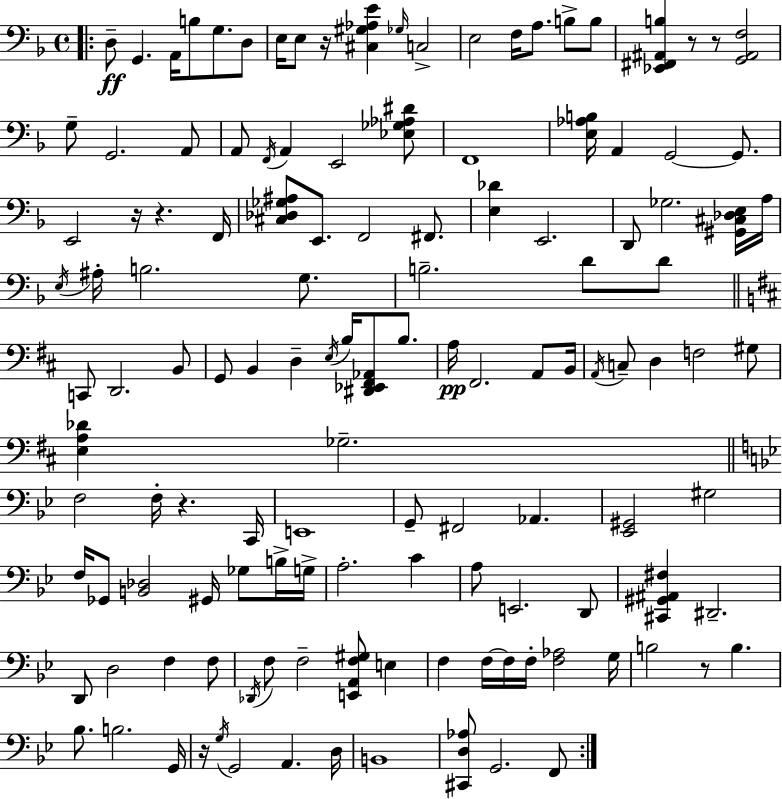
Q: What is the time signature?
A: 4/4